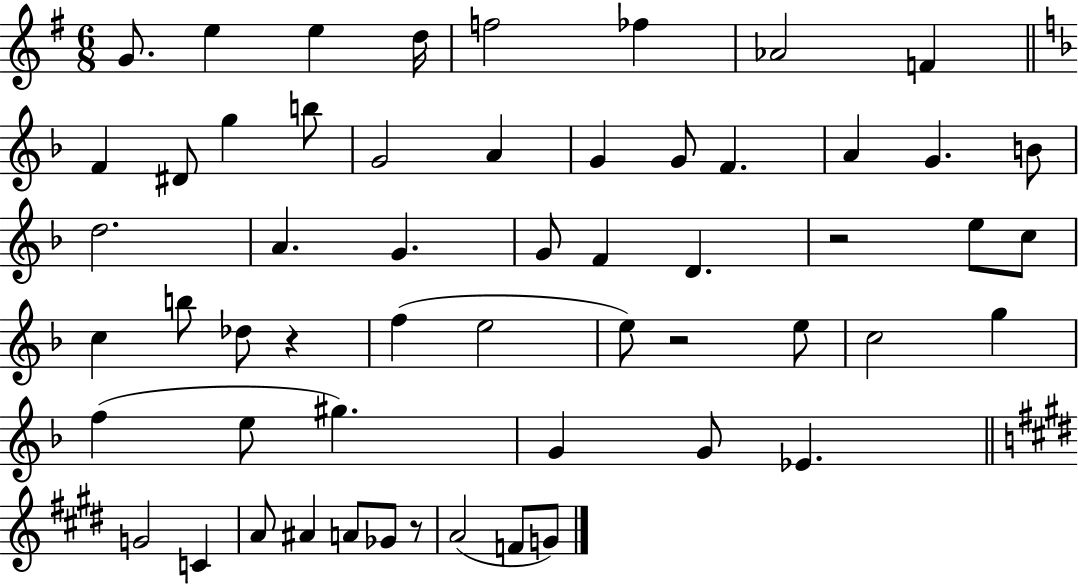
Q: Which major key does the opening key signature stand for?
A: G major